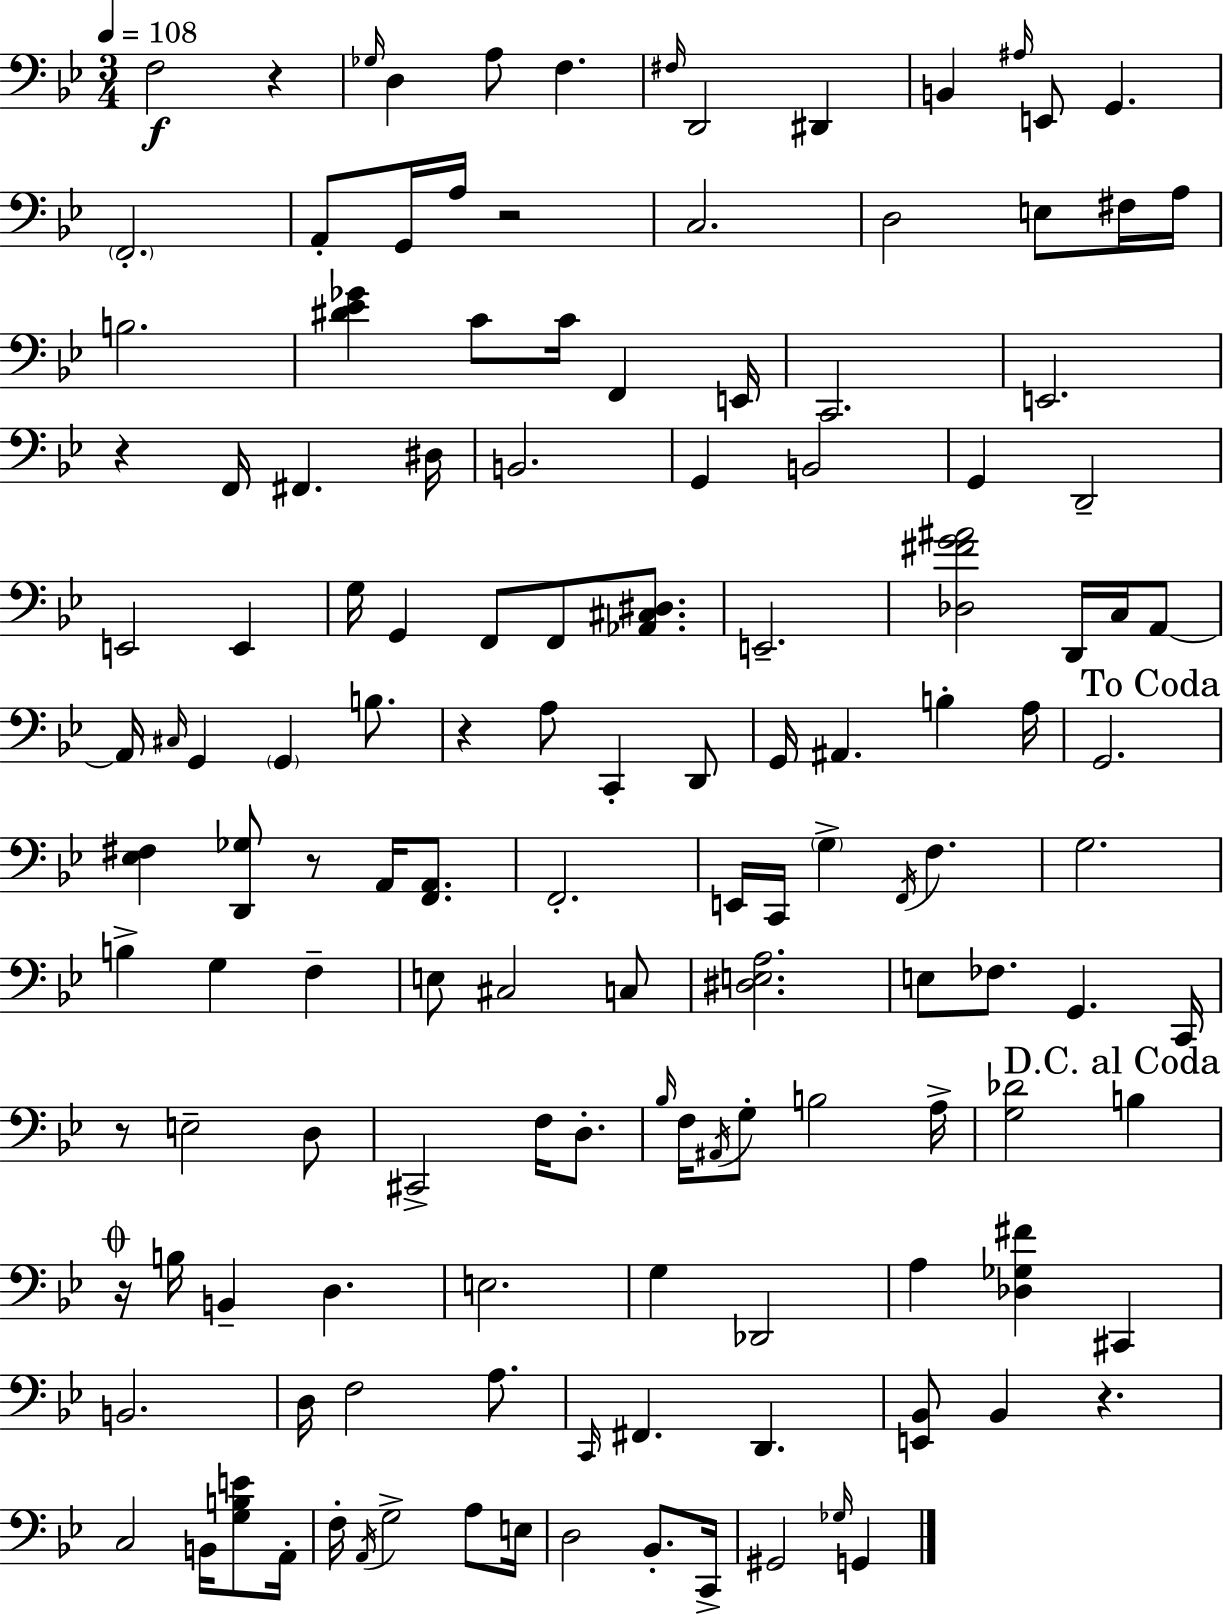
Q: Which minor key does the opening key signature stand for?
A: G minor